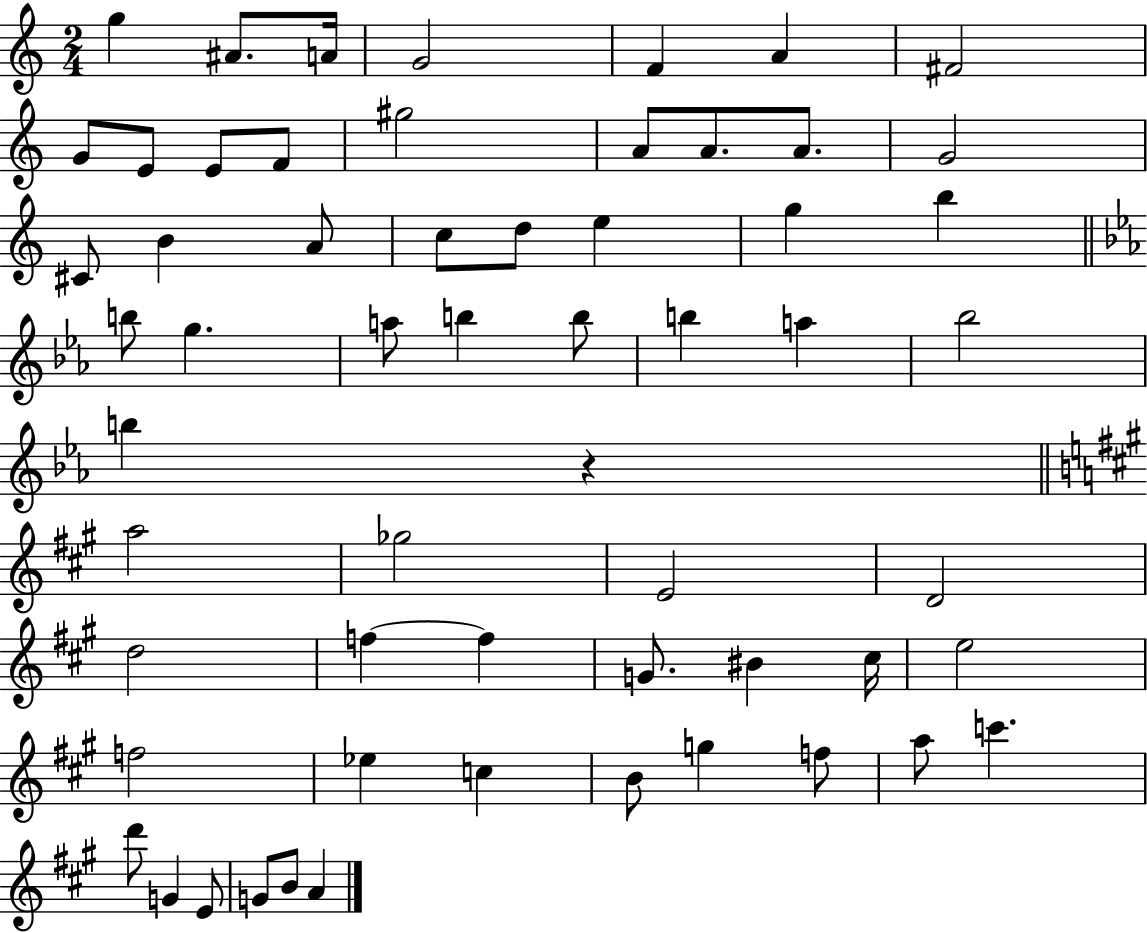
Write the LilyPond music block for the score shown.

{
  \clef treble
  \numericTimeSignature
  \time 2/4
  \key c \major
  g''4 ais'8. a'16 | g'2 | f'4 a'4 | fis'2 | \break g'8 e'8 e'8 f'8 | gis''2 | a'8 a'8. a'8. | g'2 | \break cis'8 b'4 a'8 | c''8 d''8 e''4 | g''4 b''4 | \bar "||" \break \key ees \major b''8 g''4. | a''8 b''4 b''8 | b''4 a''4 | bes''2 | \break b''4 r4 | \bar "||" \break \key a \major a''2 | ges''2 | e'2 | d'2 | \break d''2 | f''4~ f''4 | g'8. bis'4 cis''16 | e''2 | \break f''2 | ees''4 c''4 | b'8 g''4 f''8 | a''8 c'''4. | \break d'''8 g'4 e'8 | g'8 b'8 a'4 | \bar "|."
}